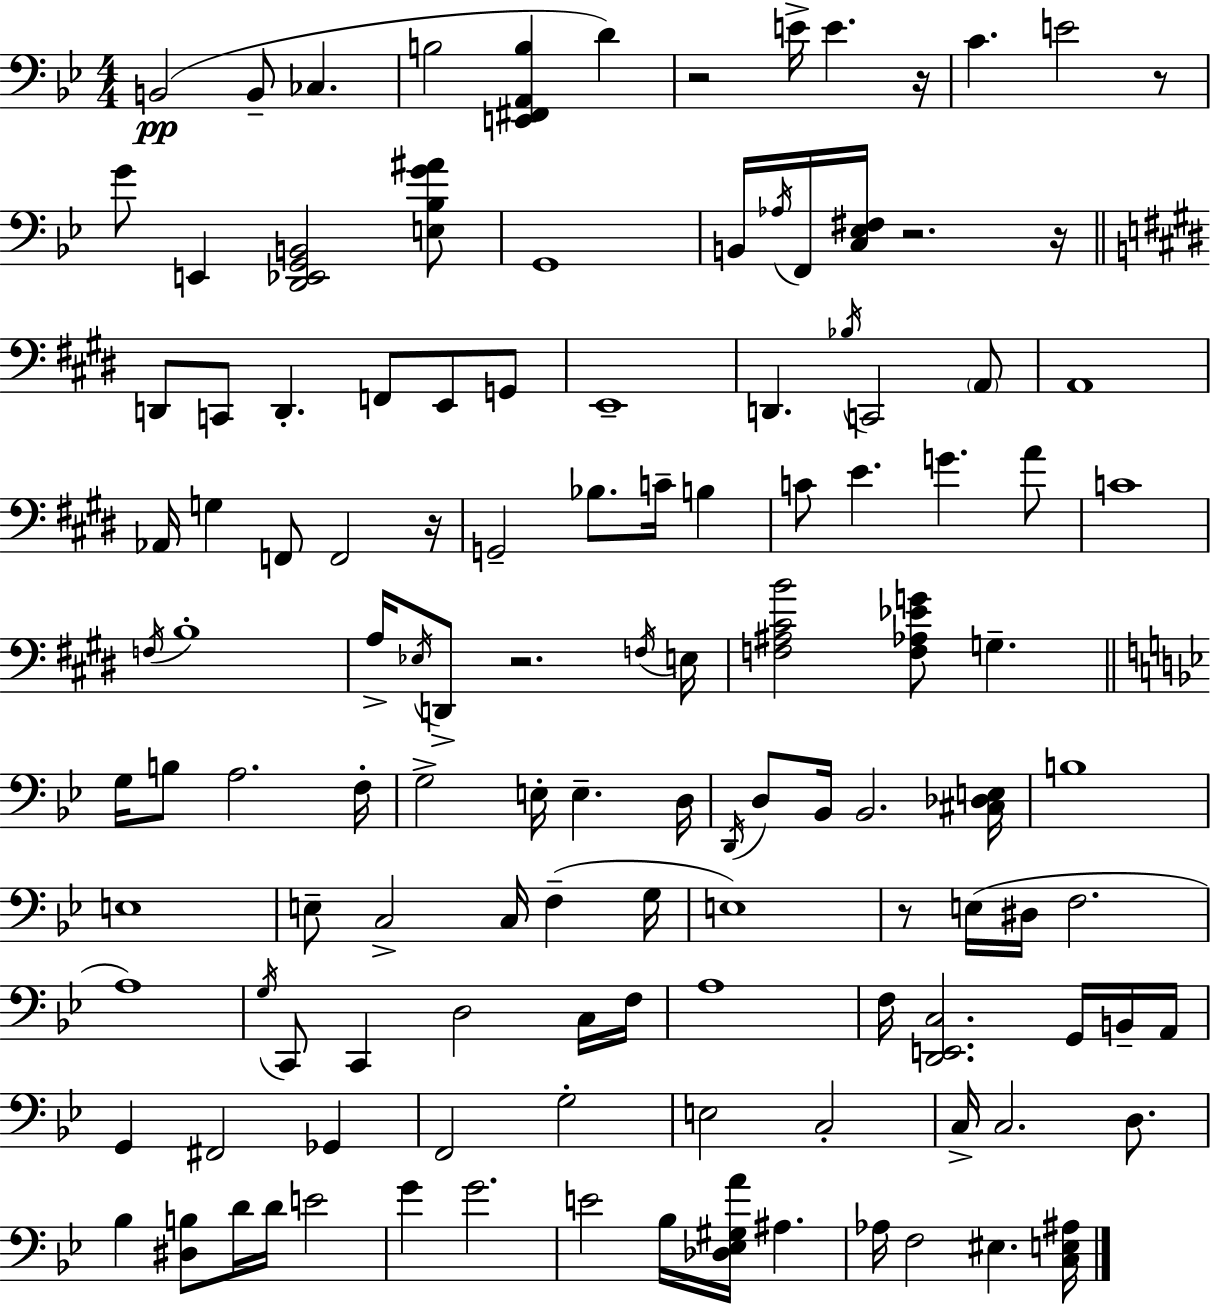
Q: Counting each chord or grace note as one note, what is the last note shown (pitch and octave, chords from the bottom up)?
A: [C3,E3,A#3]